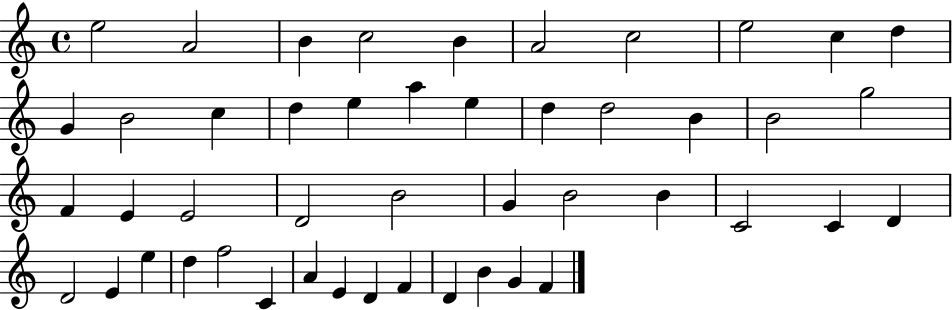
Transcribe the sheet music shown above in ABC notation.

X:1
T:
M:C
L:1/8
K:C
e4 A4 | B2 c4 B2 | A4 c4 | e4 c2 d2 |
G2 B4 c2 | d2 e2 a2 e2 | d2 d4 B2 | B4 g4 |
F2 E2 E4 | D4 B4 | G2 B4 B2 | C4 C2 D2 |
D4 E2 e2 | d2 f4 C2 | A2 E2 D2 F2 | D2 B2 G2 F2 |]